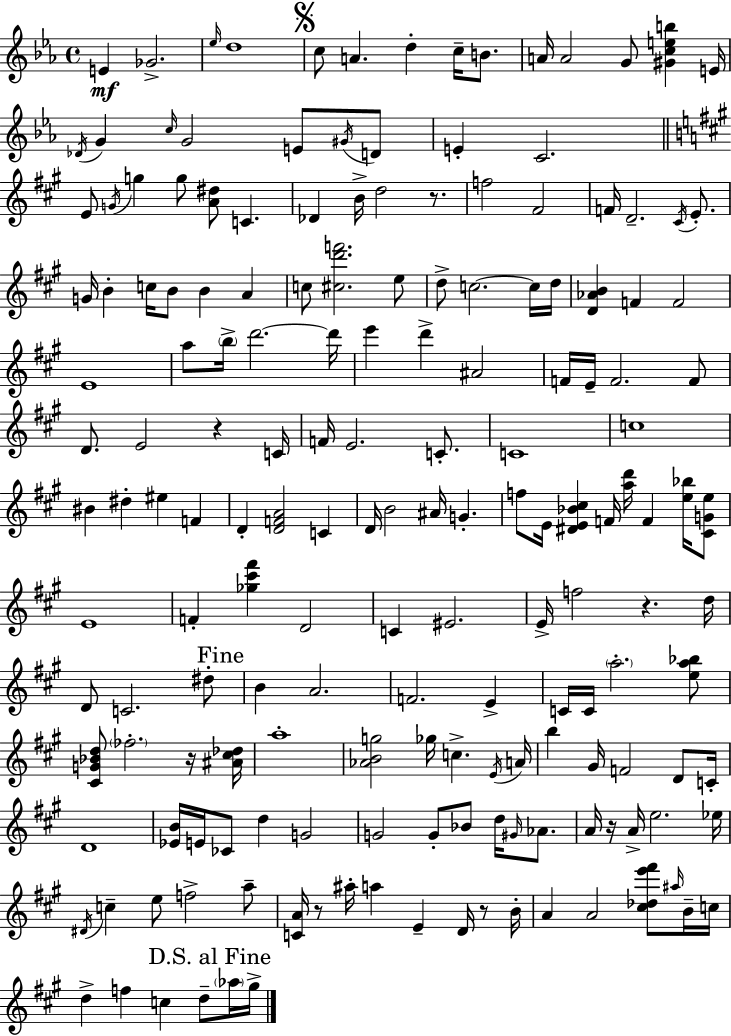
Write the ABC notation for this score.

X:1
T:
M:C
L:1/8
K:Cm
!mf!=E2 !accent!_G6 | {e/2} d8 !segno!| c =A3 .d2 !tenuto!c/2 =B3/2 | =A/2 =A4 G [^Gc=e=b]2 =E/2 |
{/_D/2} G2 {c/2} G4 =E {/^G/2} =D | .=E2 C6 ||
K:A
E {/=G/2} =g2 =g [A^d] =C3 | _D2 !accent!B/2 =d4 z3/2 | =f4 ^F4 | =F/2 !tenuto!D6 {/C/2} .E3/2 |
=G/2 .B2 =c/2 B B2 A2 | =c [^cd'=f']6 e | !accent!d =c6- =c/2 d/2 | [D_AB]2 =F2 =F4 |
E8 | a !accent!b/2 d'6- d'/2 | e'2 !accent!d'2 ^A4 | =F/2 !tenuto!E/2 =F6 =F |
D3/2 E4 z2 =C/2 | =F/2 E6 .=C3/2 | =C8 | =c8 |
^B2 .^d2 ^e2 =F2 | .D2 [D=FA]4 =C2 | D/2 B4 ^A/2 .=G3 | =f E/2 [^DE_Bc]2 =F/2 [a=d']/2 =F2 [e_b]/2 [C=Ge] |
E8 | .=F2 [_gc'^f']2 D4 | =C2 ^E6 | !accent!E/2 =f4 z3 d/2 |
D =C6 .^d "^Fine"| B2 A6 | =F6 !accent!E2 | =C/2 =C/2 .a6 [ea_b] |
[C=G_Bd] ._f6 z/2 [^Ac_d]/2 | .a8 | [_AB=g]4 _g/2 !accent!=c3 {/E/2} =A/2 | b2 G/2 =F4 D .=C/2 |
D8 | [_EB]/2 =E/2 _C d2 =G4 | =G4 .=G _B d/2 {^G/2} _A3/2 | A/2 z/2 !accent!A/2 e6 _e/2 |
{/^D/2} !tenuto!=c2 e !accent!=f4 !tenuto!a | [=CA]/2 z .^a/2 =a2 !tenuto!E2 D/2 z .B/2 | A2 A4 [c_de'f'] {^a/2} !tenuto!B/2 =c/2 | !accent!d2 =f2 =c2 !tenuto!d _a/2 !accent!g/2 "^D.S. al Fine"|]